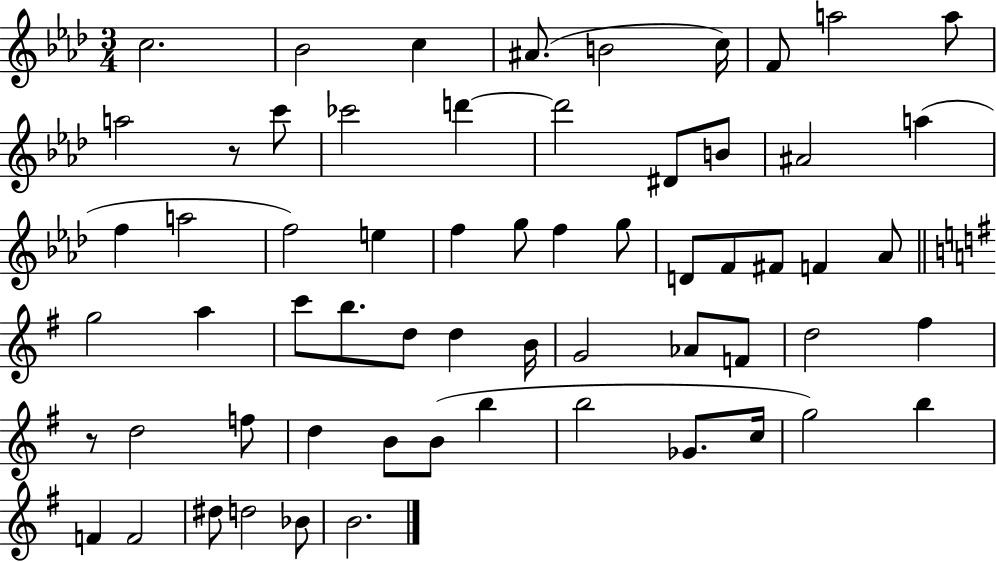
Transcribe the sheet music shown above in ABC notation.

X:1
T:
M:3/4
L:1/8
K:Ab
c6 | B4 c2 | (^A3/2 =B4 c/2) | F =a4 =a |
=a4 z c' | _c'4 =d'2- | =d'4 ^D =B | ^A4 (=a2 |
f2 =a4 | f4) =e2 | f2 g f2 g | =D F ^F =F2 A ||
K:Em
g4 a2 | c' b3/2 d d2 B/2 | G4 _A =F | d4 f2 |
z d4 =f | d2 B (B b2 | b4 _G3/2 c/2 | g4) b2 |
=F2 =F4 | ^d =d4 _B | B6 |]